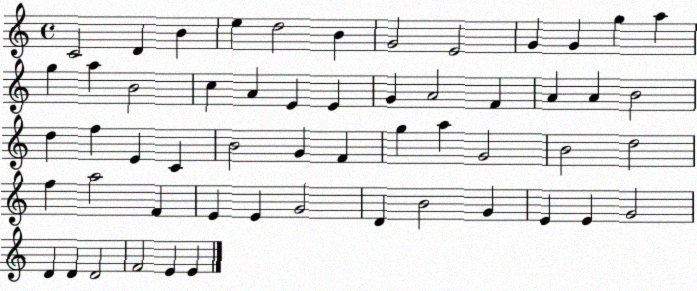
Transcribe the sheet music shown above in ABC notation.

X:1
T:
M:C
L:1/8
K:C
C4 D2 B2 | e2 d4 B2 | G4 E4 | G2 G2 g2 a2 |
g2 a2 B4 | c2 A2 E2 E2 | G2 A4 F2 | A2 A2 B4 |
d2 f2 E2 C2 | B4 G2 F2 | g2 a2 G4 | B4 d4 |
f2 a4 F2 | E2 E2 G4 | D2 B4 G2 | E2 E2 G4 |
D2 D2 D4 | F4 E2 E2 |]